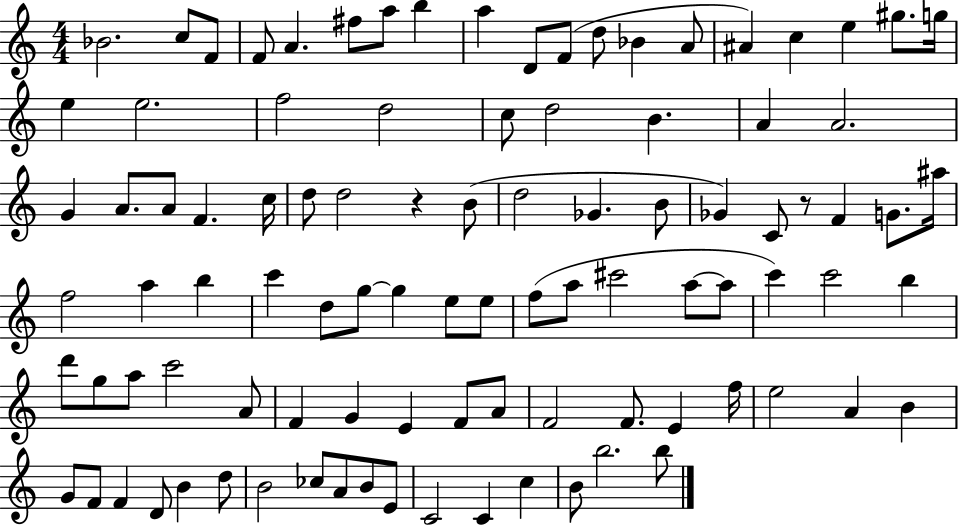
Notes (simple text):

Bb4/h. C5/e F4/e F4/e A4/q. F#5/e A5/e B5/q A5/q D4/e F4/e D5/e Bb4/q A4/e A#4/q C5/q E5/q G#5/e. G5/s E5/q E5/h. F5/h D5/h C5/e D5/h B4/q. A4/q A4/h. G4/q A4/e. A4/e F4/q. C5/s D5/e D5/h R/q B4/e D5/h Gb4/q. B4/e Gb4/q C4/e R/e F4/q G4/e. A#5/s F5/h A5/q B5/q C6/q D5/e G5/e G5/q E5/e E5/e F5/e A5/e C#6/h A5/e A5/e C6/q C6/h B5/q D6/e G5/e A5/e C6/h A4/e F4/q G4/q E4/q F4/e A4/e F4/h F4/e. E4/q F5/s E5/h A4/q B4/q G4/e F4/e F4/q D4/e B4/q D5/e B4/h Cb5/e A4/e B4/e E4/e C4/h C4/q C5/q B4/e B5/h. B5/e